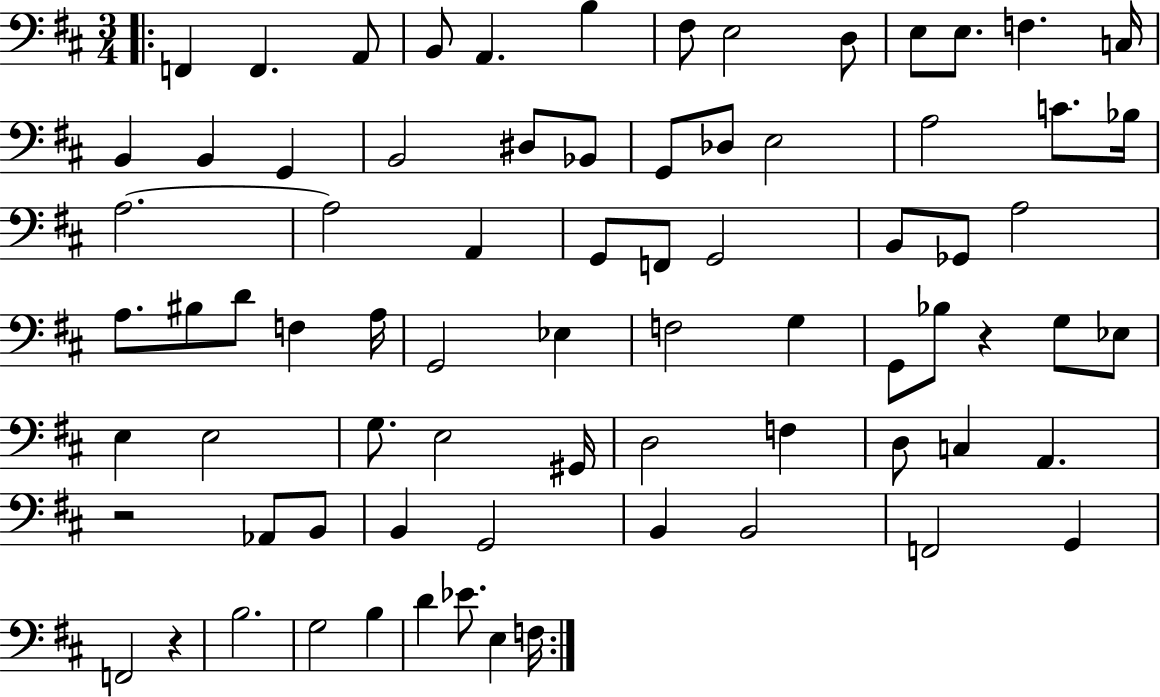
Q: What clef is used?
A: bass